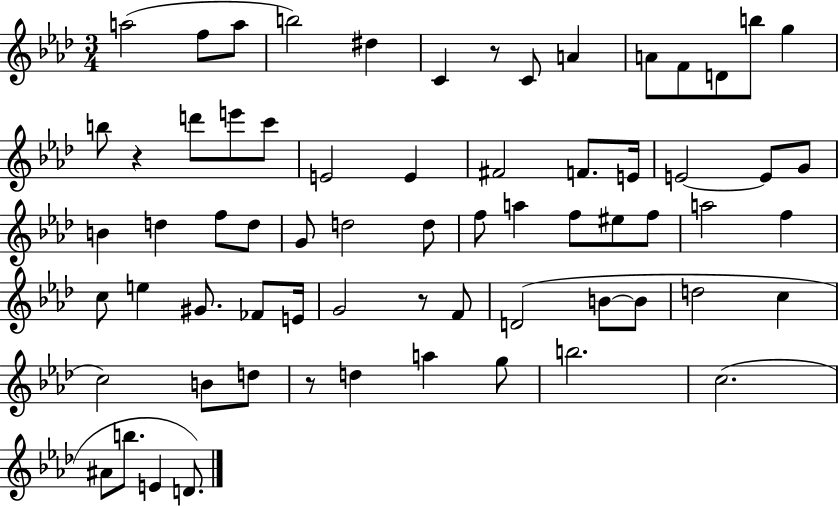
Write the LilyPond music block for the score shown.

{
  \clef treble
  \numericTimeSignature
  \time 3/4
  \key aes \major
  a''2( f''8 a''8 | b''2) dis''4 | c'4 r8 c'8 a'4 | a'8 f'8 d'8 b''8 g''4 | \break b''8 r4 d'''8 e'''8 c'''8 | e'2 e'4 | fis'2 f'8. e'16 | e'2~ e'8 g'8 | \break b'4 d''4 f''8 d''8 | g'8 d''2 d''8 | f''8 a''4 f''8 eis''8 f''8 | a''2 f''4 | \break c''8 e''4 gis'8. fes'8 e'16 | g'2 r8 f'8 | d'2( b'8~ b'8 | d''2 c''4 | \break c''2) b'8 d''8 | r8 d''4 a''4 g''8 | b''2. | c''2.( | \break ais'8 b''8. e'4 d'8.) | \bar "|."
}